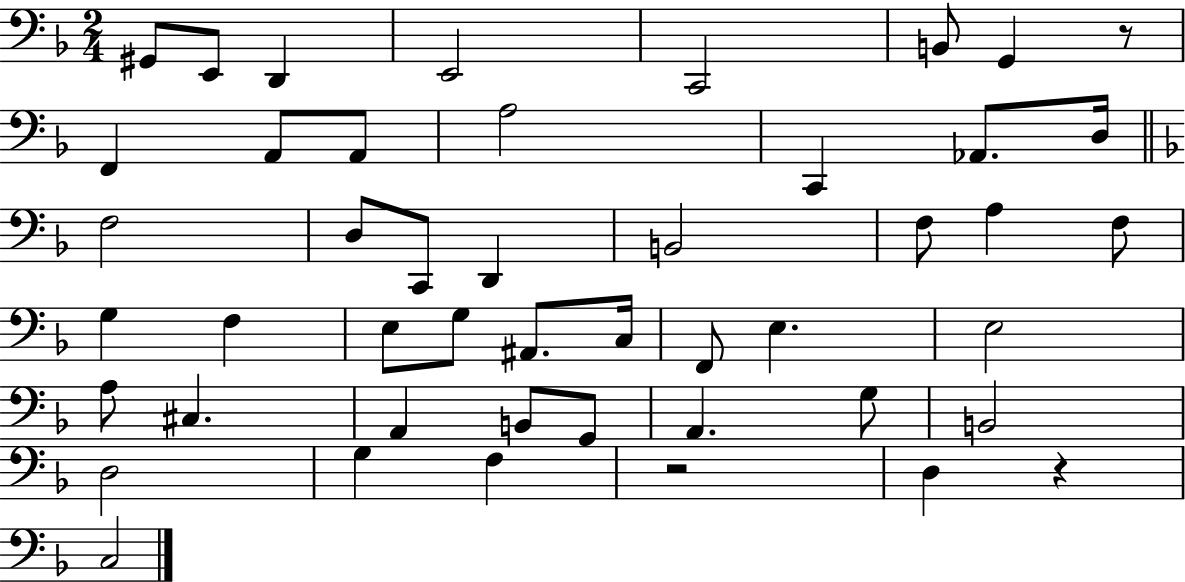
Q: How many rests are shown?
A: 3